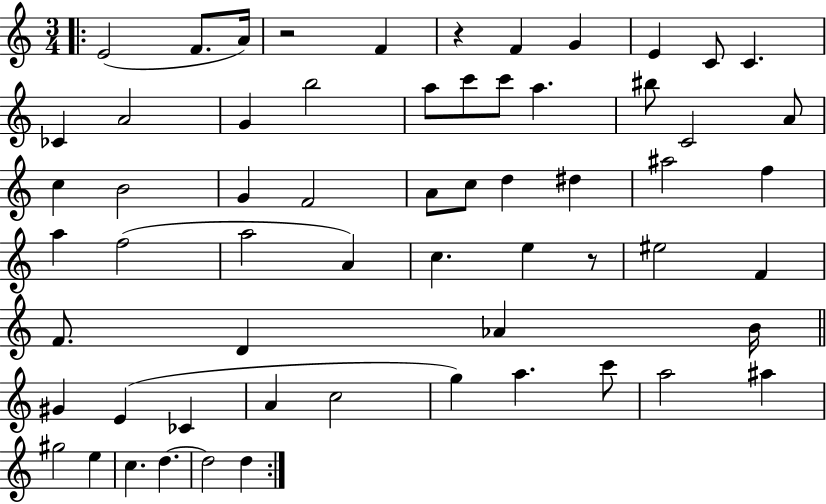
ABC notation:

X:1
T:
M:3/4
L:1/8
K:C
|: (E4 F3/2 A/2) | z4 F2 | z2 F2 G2 | E2 C C3 |
_C2 A4 | G2 b4 | a c' c' a3 | ^b C4 A |
c2 B4 | G2 F4 | A c d2 ^d2 | ^a4 f2 |
a2 (f4 | a4 A2) | c3 e2 z | ^e4 F2 |
F3/2 D2 _A2 B/2 ||
K:C
^G2 (E2 _C2 | A2 c4 | g2) a3 c' | a4 ^a2 |
^g4 e2 | c3 d3- | d4 d2 :|